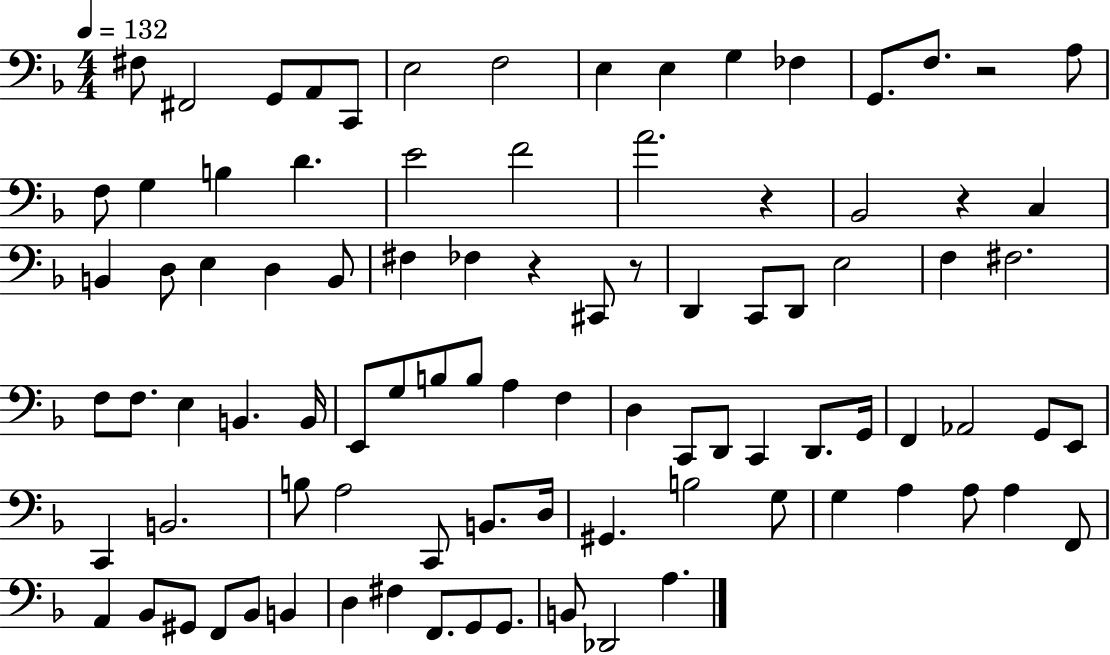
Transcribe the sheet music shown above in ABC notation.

X:1
T:
M:4/4
L:1/8
Q:1/4=132
K:F clef=bass
^F, ^F,,4 G,, A,, C,, | E,4 F,4 | E,2 E,2 G,2 _F,2 | G,,3/2 F,3/2 z4 A, |
F, G,2 =B,2 D3 | E4 F4 | A6 z2 | B,,4 z2 C,2 |
=B,,2 D, E,2 D,2 =B,, | ^F,2 _F,2 z2 ^C,, z | D,,2 C,, D,, E,4 | F,2 ^F,6 |
F, F,3/2 E,2 =B,,3 =B,,/2 | E,, G, =B, =B, A,2 F,2 | D,2 C,, D,, C,,2 D,,3/2 G,,/2 | F,,2 _A,,4 G,, E,, |
C,,2 =B,,6 | =B, A,4 C,, =B,,3/2 D,/2 | ^G,,3 =B,4 =G, | G,2 A,2 A, A,2 F,, |
A,,2 B,, ^G,, F,, B,, =B,,2 | D,2 ^F,2 =F,,3/2 G,, G,,3/2 | =B,, _D,,4 A,3 |]